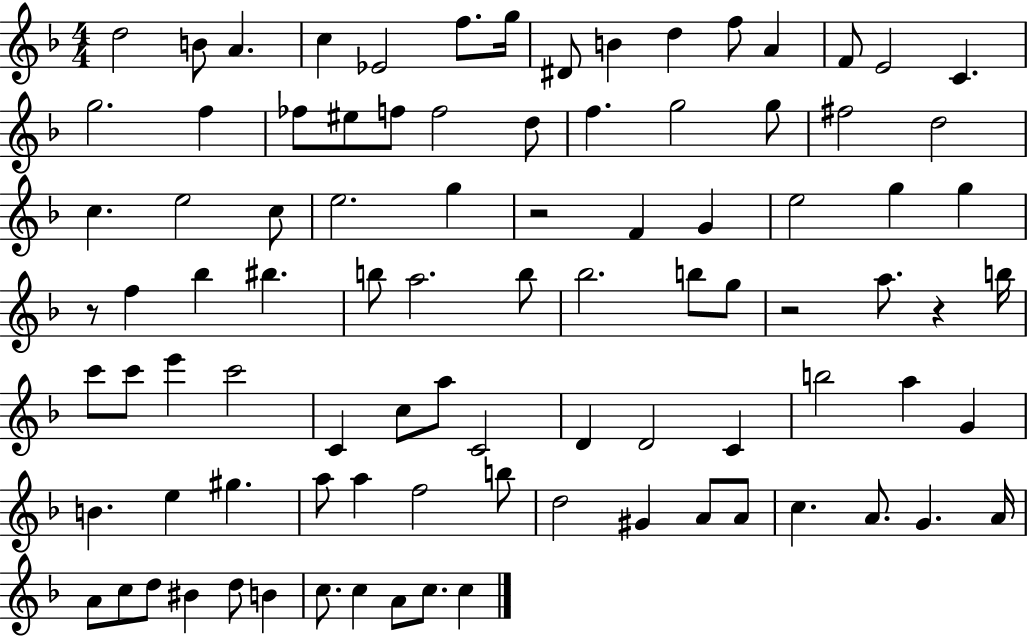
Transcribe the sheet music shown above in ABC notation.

X:1
T:
M:4/4
L:1/8
K:F
d4 =B A3 | c2 _E4 f3/2 g/2 | ^D =B2 =d2 f A2 | F E4 C3 |
g6 f2 | _f ^e =f =f4 d | f3 g4 g | ^f4 d4 |
c3 e4 c | e6 g2 | z4 F2 G2 | e4 g2 g2 |
z f2 b2 ^b3 | =b a6 =b | b6 =b g | z4 a3/2 z2 =b/2 |
c' c' e'2 c'4 | C2 c a C4 | D2 D4 C2 | =b4 a2 G2 |
=B3 e2 ^g3 | a a2 f4 =b | d4 ^G2 A A | c3 A3/2 G3 A/2 |
A c d ^B2 d =B2 | c3/2 c2 A c3/2 c2 |]